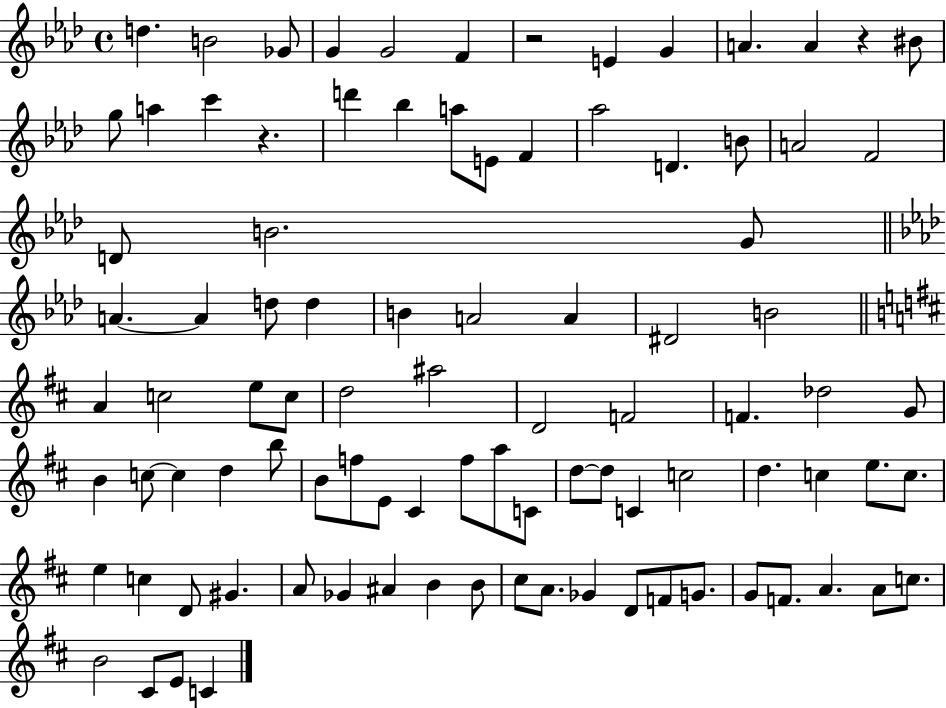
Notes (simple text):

D5/q. B4/h Gb4/e G4/q G4/h F4/q R/h E4/q G4/q A4/q. A4/q R/q B#4/e G5/e A5/q C6/q R/q. D6/q Bb5/q A5/e E4/e F4/q Ab5/h D4/q. B4/e A4/h F4/h D4/e B4/h. G4/e A4/q. A4/q D5/e D5/q B4/q A4/h A4/q D#4/h B4/h A4/q C5/h E5/e C5/e D5/h A#5/h D4/h F4/h F4/q. Db5/h G4/e B4/q C5/e C5/q D5/q B5/e B4/e F5/e E4/e C#4/q F5/e A5/e C4/e D5/e D5/e C4/q C5/h D5/q. C5/q E5/e. C5/e. E5/q C5/q D4/e G#4/q. A4/e Gb4/q A#4/q B4/q B4/e C#5/e A4/e. Gb4/q D4/e F4/e G4/e. G4/e F4/e. A4/q. A4/e C5/e. B4/h C#4/e E4/e C4/q